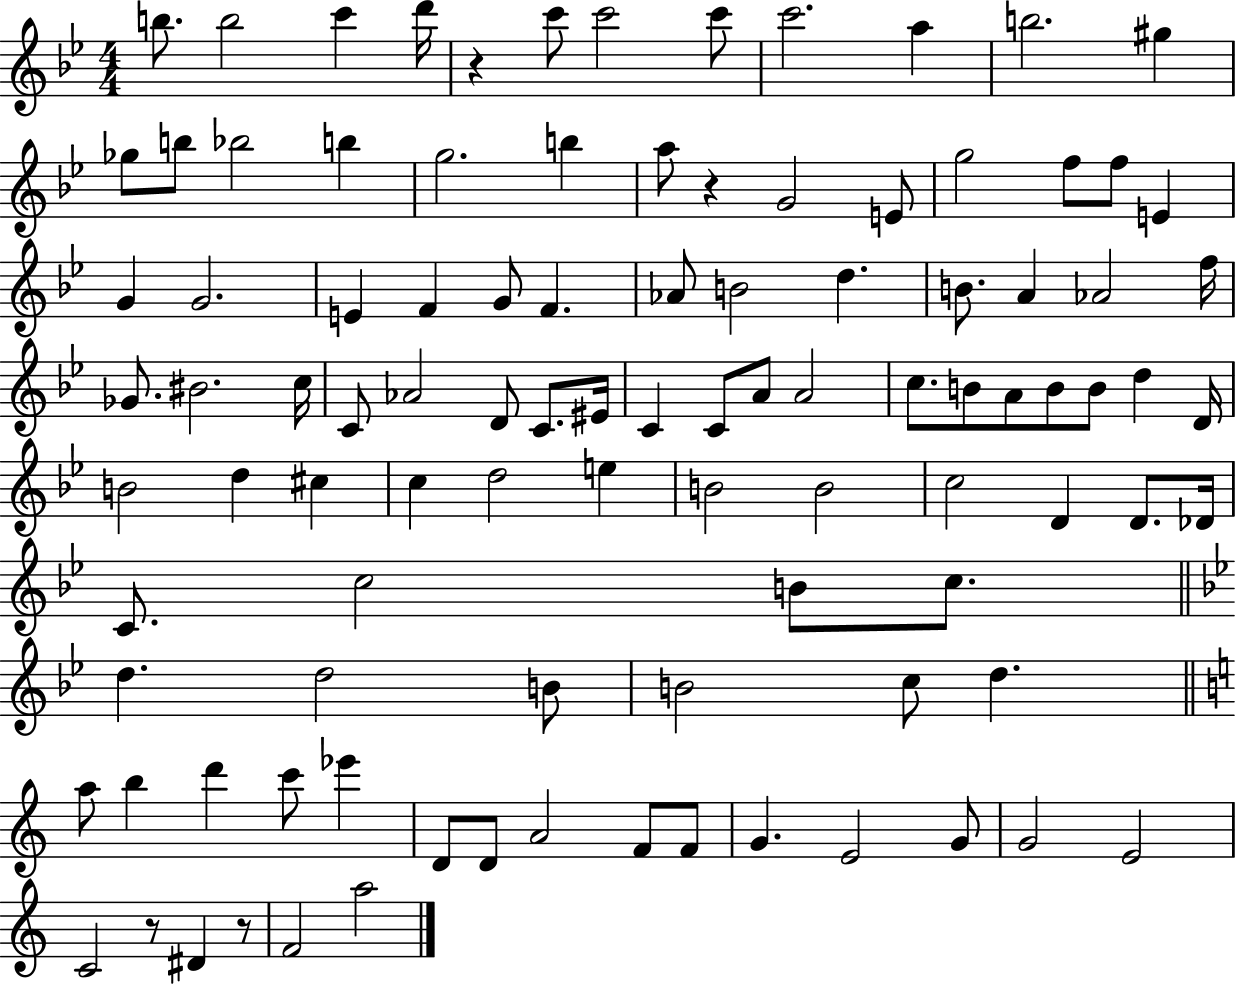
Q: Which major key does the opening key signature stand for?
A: Bb major